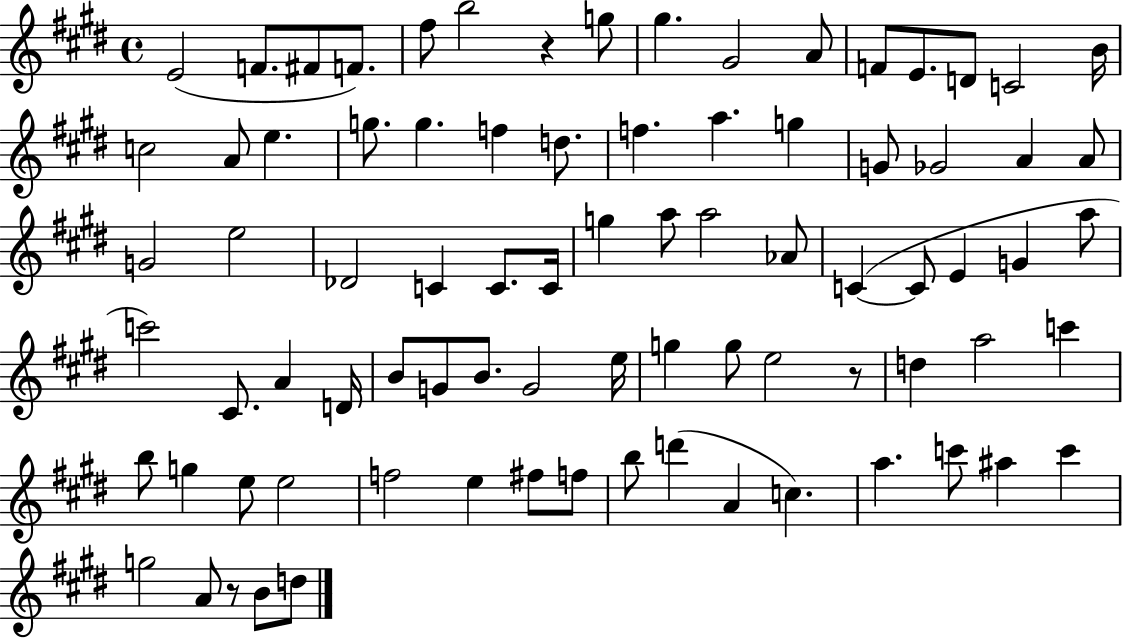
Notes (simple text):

E4/h F4/e. F#4/e F4/e. F#5/e B5/h R/q G5/e G#5/q. G#4/h A4/e F4/e E4/e. D4/e C4/h B4/s C5/h A4/e E5/q. G5/e. G5/q. F5/q D5/e. F5/q. A5/q. G5/q G4/e Gb4/h A4/q A4/e G4/h E5/h Db4/h C4/q C4/e. C4/s G5/q A5/e A5/h Ab4/e C4/q C4/e E4/q G4/q A5/e C6/h C#4/e. A4/q D4/s B4/e G4/e B4/e. G4/h E5/s G5/q G5/e E5/h R/e D5/q A5/h C6/q B5/e G5/q E5/e E5/h F5/h E5/q F#5/e F5/e B5/e D6/q A4/q C5/q. A5/q. C6/e A#5/q C6/q G5/h A4/e R/e B4/e D5/e